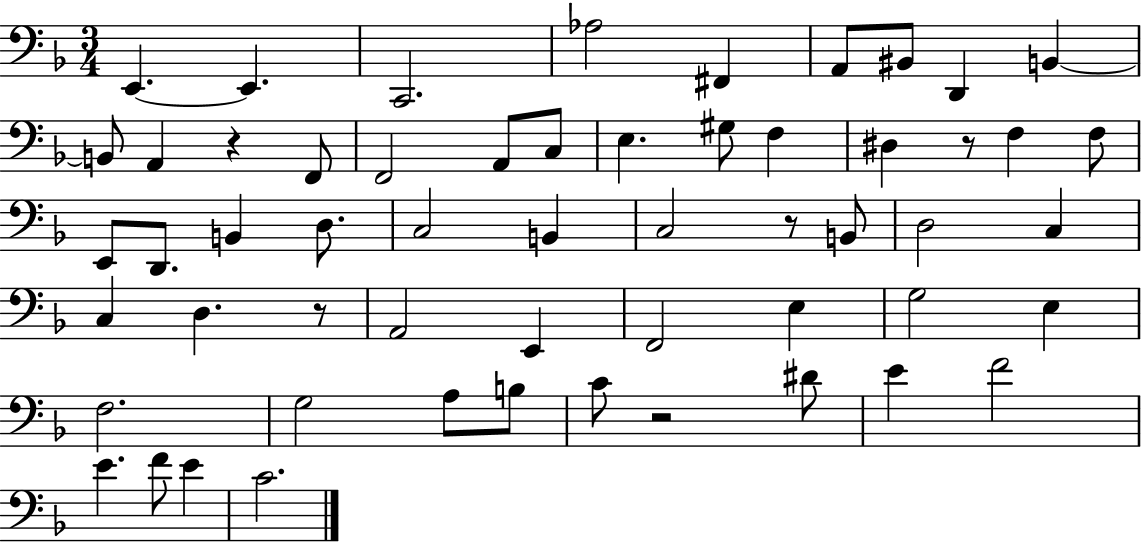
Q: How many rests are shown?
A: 5